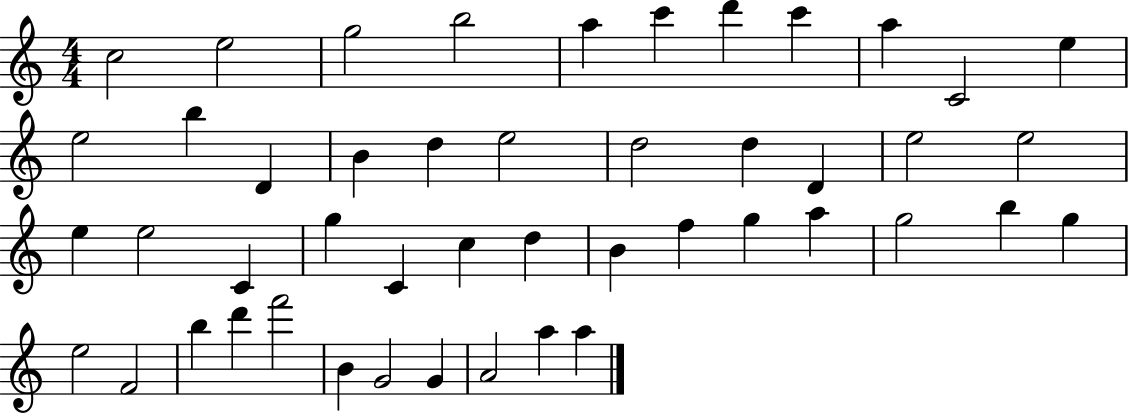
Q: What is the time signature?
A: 4/4